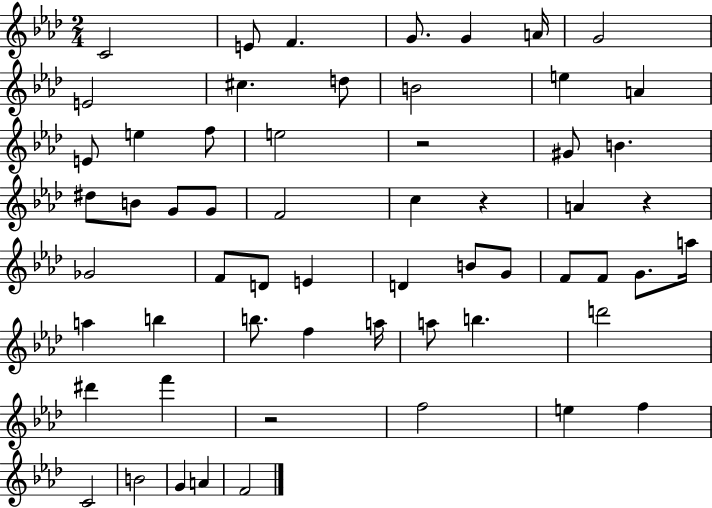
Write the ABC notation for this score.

X:1
T:
M:2/4
L:1/8
K:Ab
C4 | =E F3 | G3/2 G2 =A/2 | G4 |
=E4 | ^c3 =d | =B4 | =e2 =A2 |
=E =e2 f | =e4 | z4 | ^G =B3 |
^d =B G G | F4 | c2 z2 | =A2 z2 |
_G4 | F =D =E2 | =D2 =B G | F F G3/2 =a/2 |
=a2 =b2 | =b3/2 f2 =a/2 | =a =b3 | =d'4 |
^d'2 f'2 | z4 | f4 | =e2 f2 |
C4 | =B4 | G2 =A2 | F4 |]